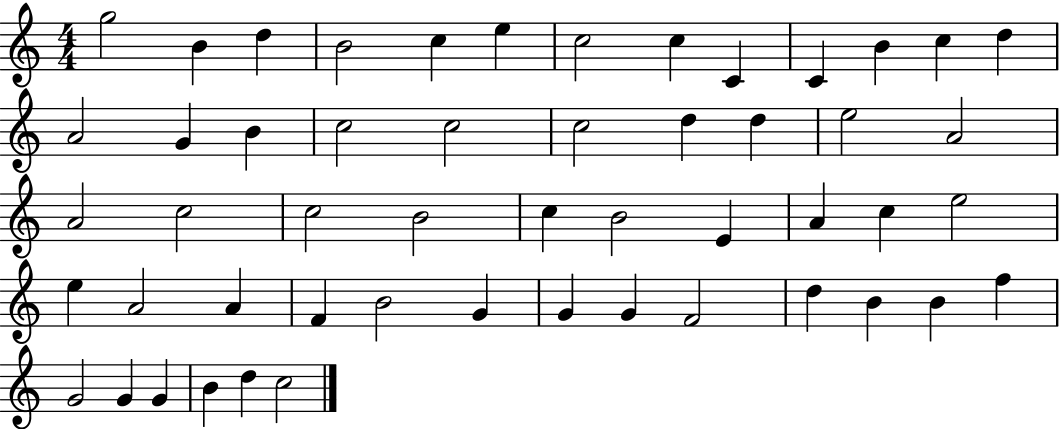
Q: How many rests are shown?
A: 0